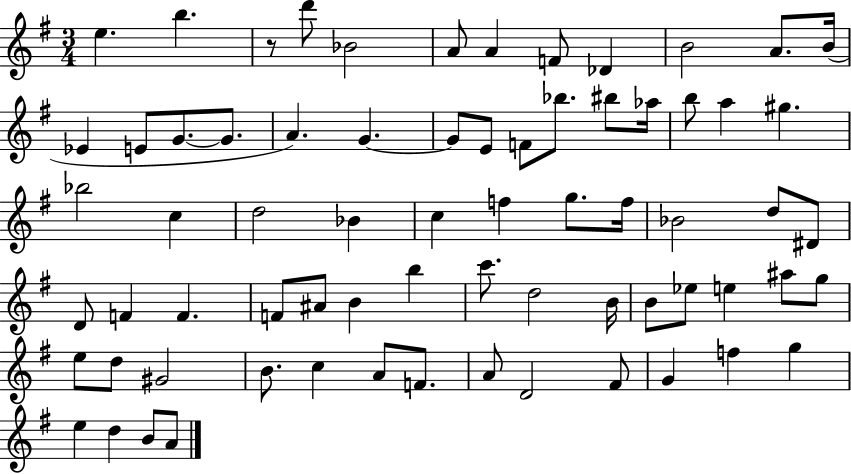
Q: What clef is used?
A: treble